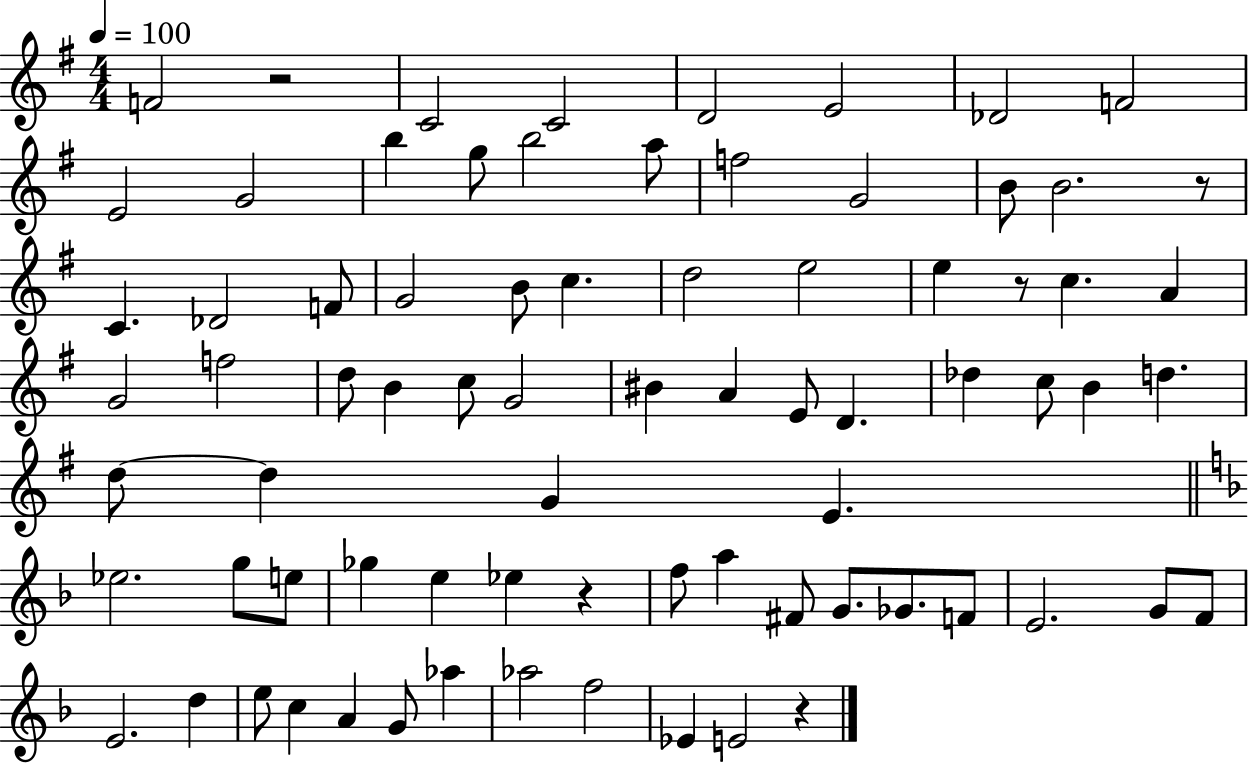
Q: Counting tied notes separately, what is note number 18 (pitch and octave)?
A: C4